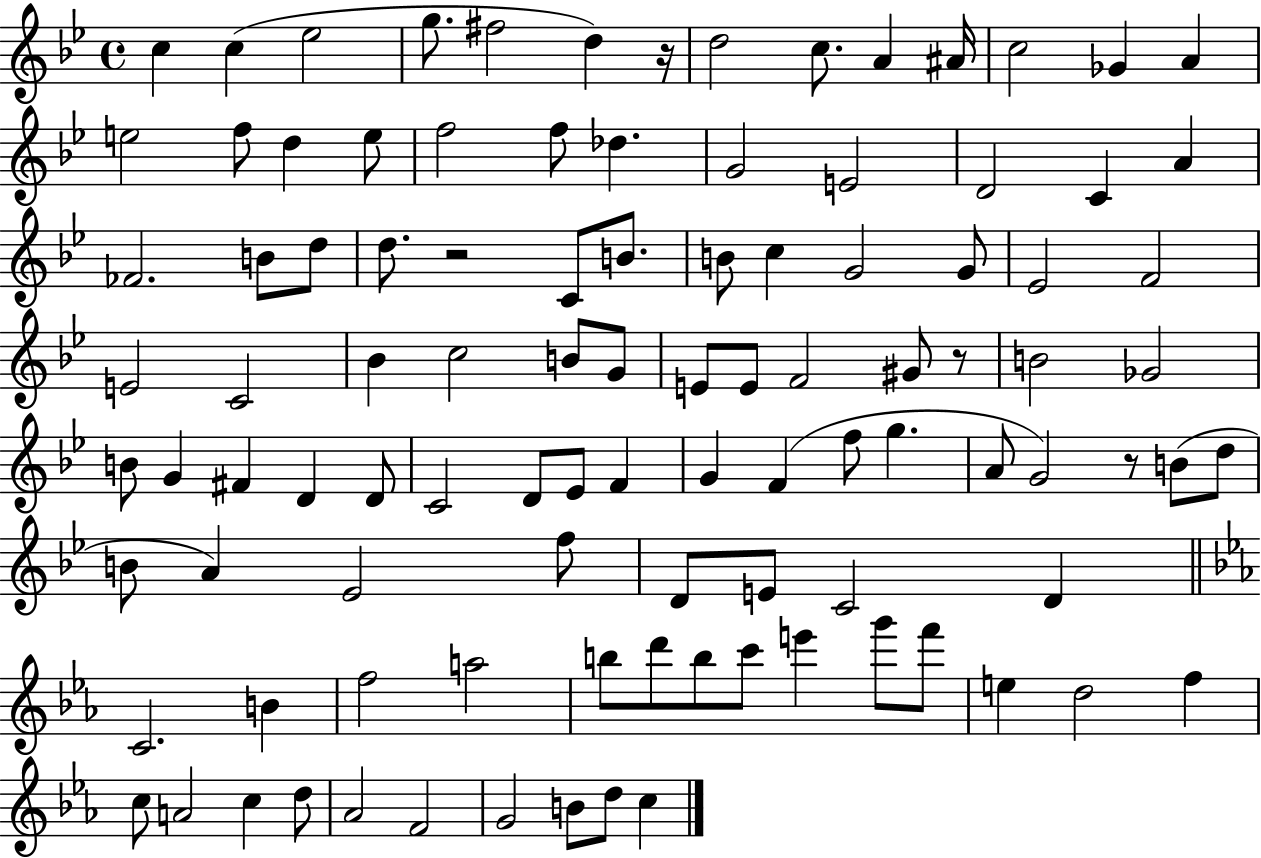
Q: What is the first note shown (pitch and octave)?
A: C5